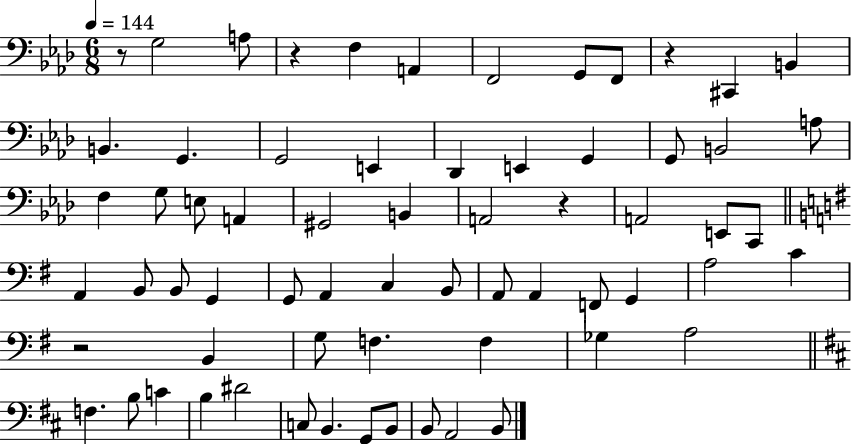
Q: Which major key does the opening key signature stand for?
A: Ab major